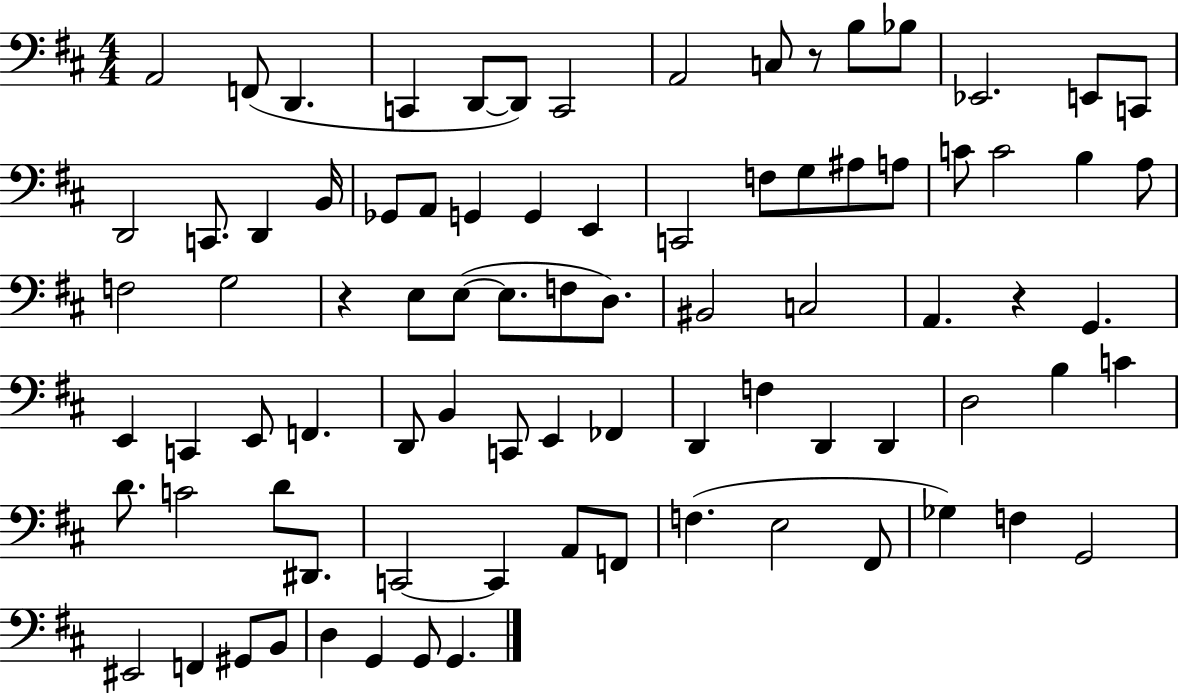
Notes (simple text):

A2/h F2/e D2/q. C2/q D2/e D2/e C2/h A2/h C3/e R/e B3/e Bb3/e Eb2/h. E2/e C2/e D2/h C2/e. D2/q B2/s Gb2/e A2/e G2/q G2/q E2/q C2/h F3/e G3/e A#3/e A3/e C4/e C4/h B3/q A3/e F3/h G3/h R/q E3/e E3/e E3/e. F3/e D3/e. B#2/h C3/h A2/q. R/q G2/q. E2/q C2/q E2/e F2/q. D2/e B2/q C2/e E2/q Fb2/q D2/q F3/q D2/q D2/q D3/h B3/q C4/q D4/e. C4/h D4/e D#2/e. C2/h C2/q A2/e F2/e F3/q. E3/h F#2/e Gb3/q F3/q G2/h E#2/h F2/q G#2/e B2/e D3/q G2/q G2/e G2/q.